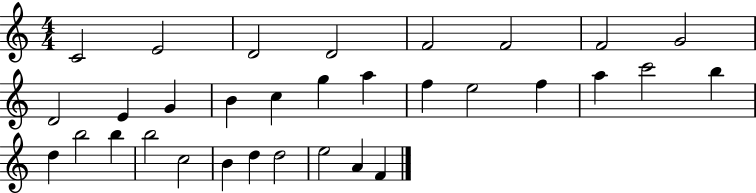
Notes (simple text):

C4/h E4/h D4/h D4/h F4/h F4/h F4/h G4/h D4/h E4/q G4/q B4/q C5/q G5/q A5/q F5/q E5/h F5/q A5/q C6/h B5/q D5/q B5/h B5/q B5/h C5/h B4/q D5/q D5/h E5/h A4/q F4/q